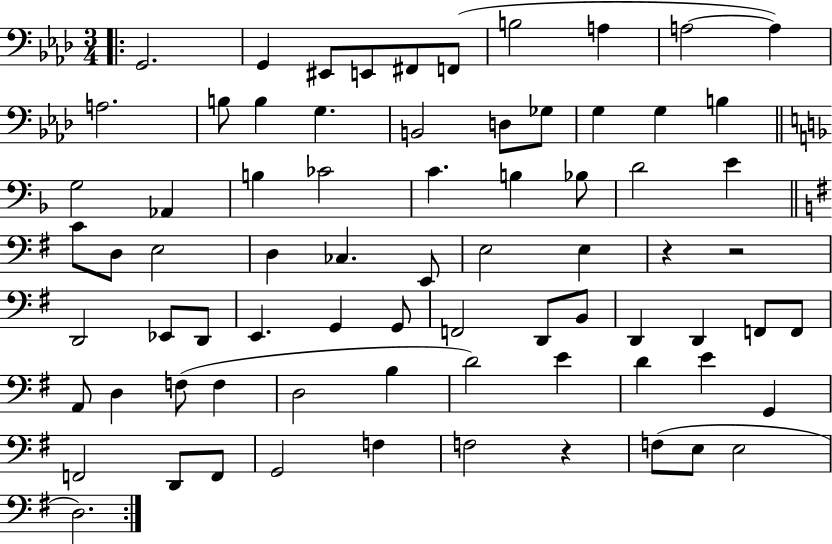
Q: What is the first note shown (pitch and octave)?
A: G2